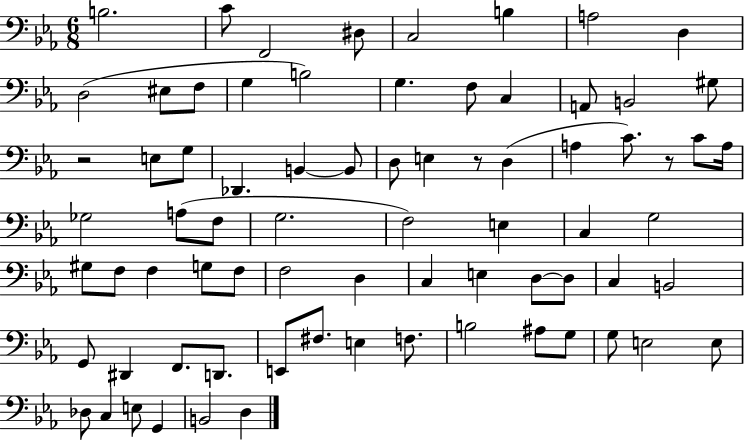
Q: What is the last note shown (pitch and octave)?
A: D3